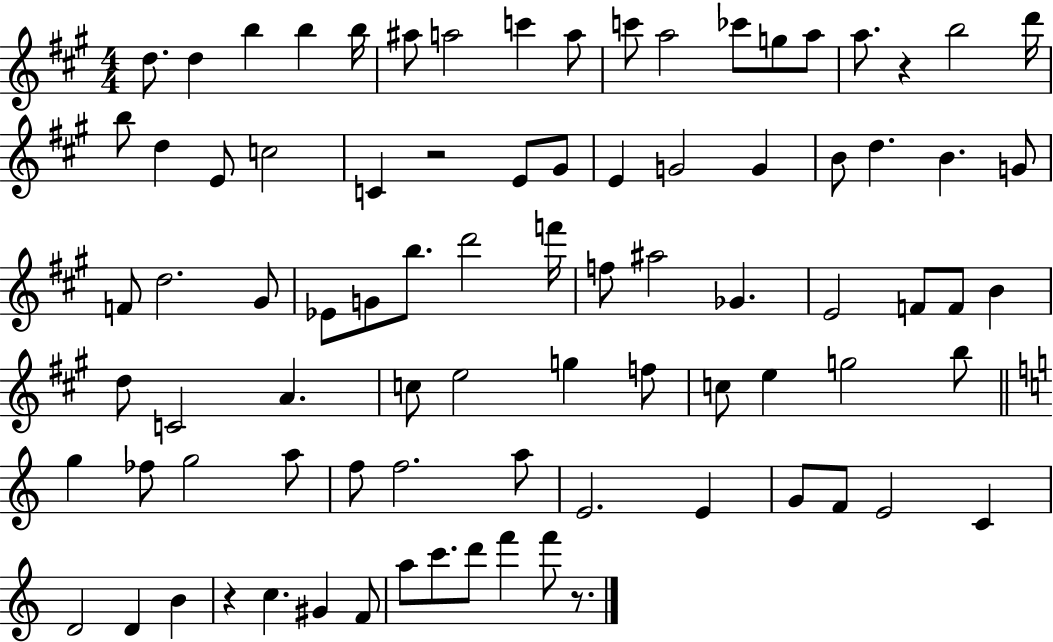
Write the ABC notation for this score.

X:1
T:
M:4/4
L:1/8
K:A
d3/2 d2 b2 b2 b/2 | ^a =a4 =c'2 =a | =c' a4 _c' =g a | a3/2 z2 b4 d'/2 |
b d2 E =c4 | =C2 z4 E G | E2 =G4 =G2 | B d3 B3 =G |
=F d6 G | _E =G b3/2 d'4 =f'/2 | =f ^a4 _G3 | E4 =F =F B2 |
d =C4 A3 | =c e4 =g2 =f | =c e2 =g4 b ||
K:C
g2 _f g4 a | f f6 a | E6 E2 | G F E4 C2 |
D4 D2 B2 | z2 c3 ^G2 F | a c'3/2 d' f'2 f' z3/2 |]